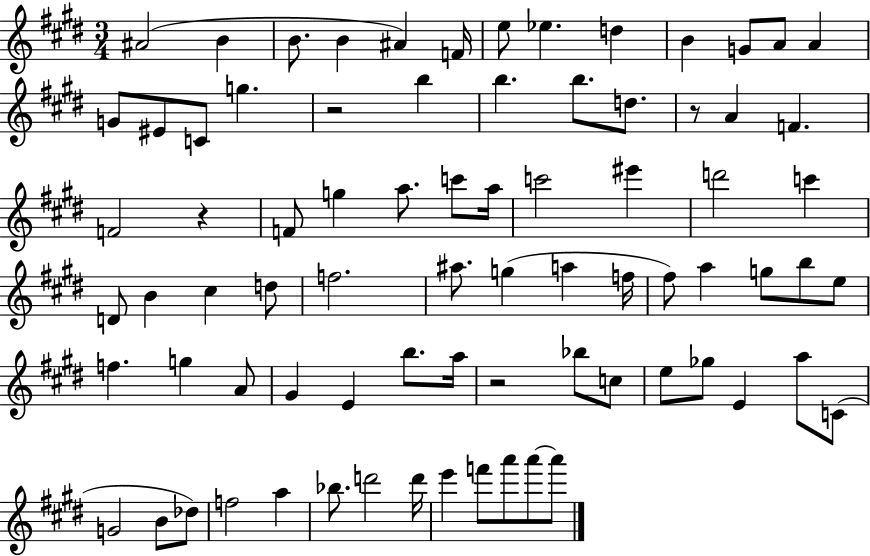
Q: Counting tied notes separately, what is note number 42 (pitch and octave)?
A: F5